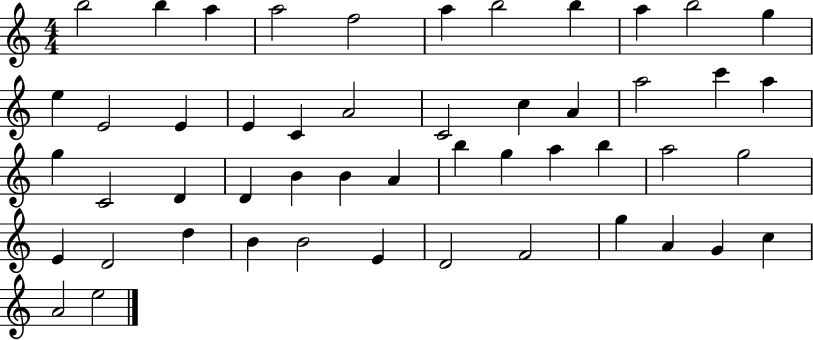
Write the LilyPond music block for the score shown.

{
  \clef treble
  \numericTimeSignature
  \time 4/4
  \key c \major
  b''2 b''4 a''4 | a''2 f''2 | a''4 b''2 b''4 | a''4 b''2 g''4 | \break e''4 e'2 e'4 | e'4 c'4 a'2 | c'2 c''4 a'4 | a''2 c'''4 a''4 | \break g''4 c'2 d'4 | d'4 b'4 b'4 a'4 | b''4 g''4 a''4 b''4 | a''2 g''2 | \break e'4 d'2 d''4 | b'4 b'2 e'4 | d'2 f'2 | g''4 a'4 g'4 c''4 | \break a'2 e''2 | \bar "|."
}